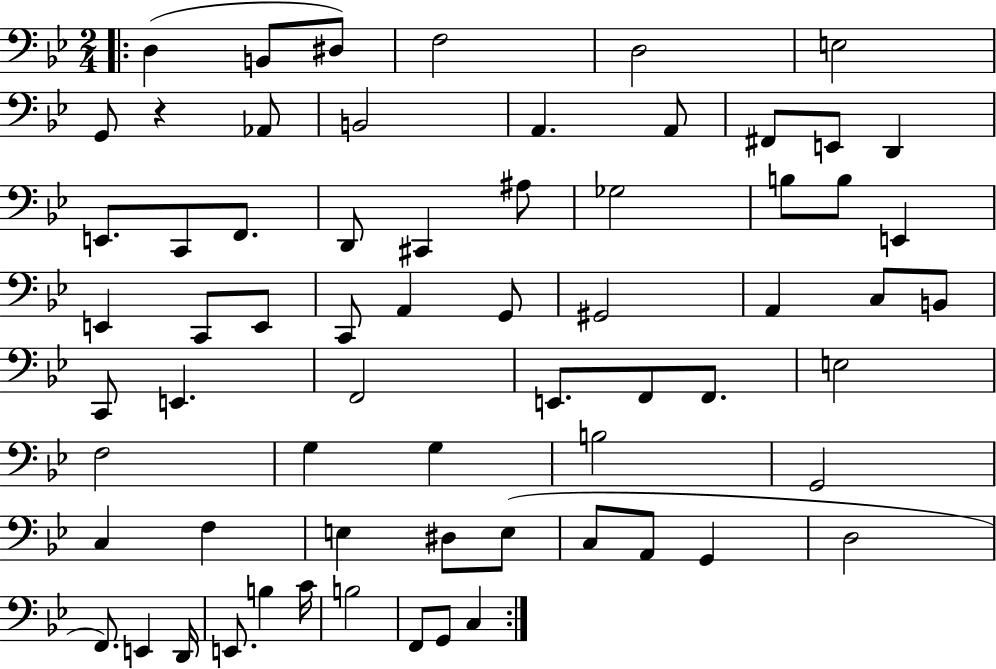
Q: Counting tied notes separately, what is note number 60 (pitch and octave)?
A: B3